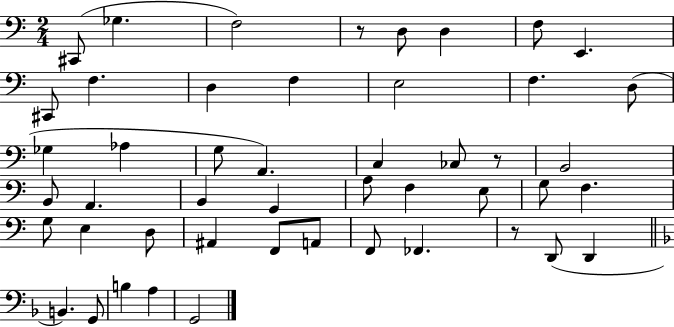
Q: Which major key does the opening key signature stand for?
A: C major